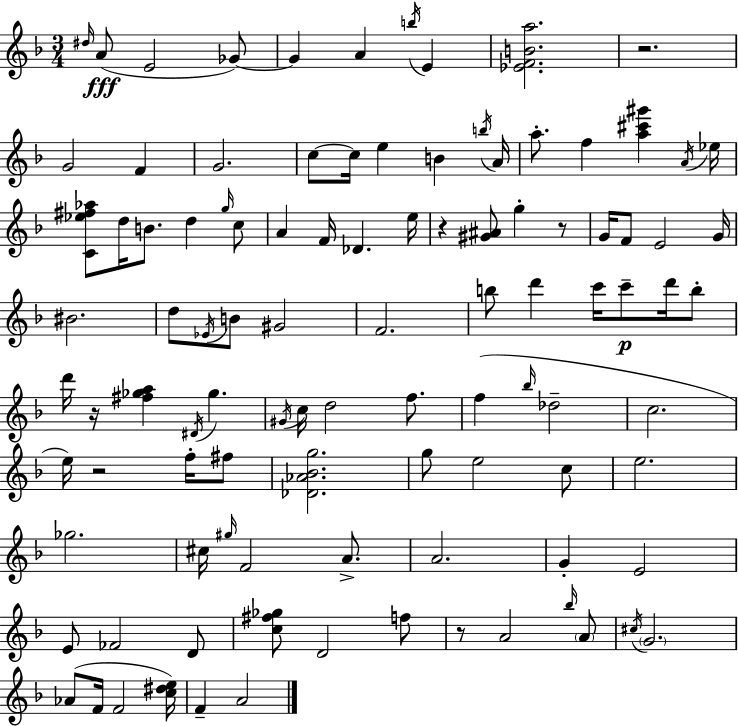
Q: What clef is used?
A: treble